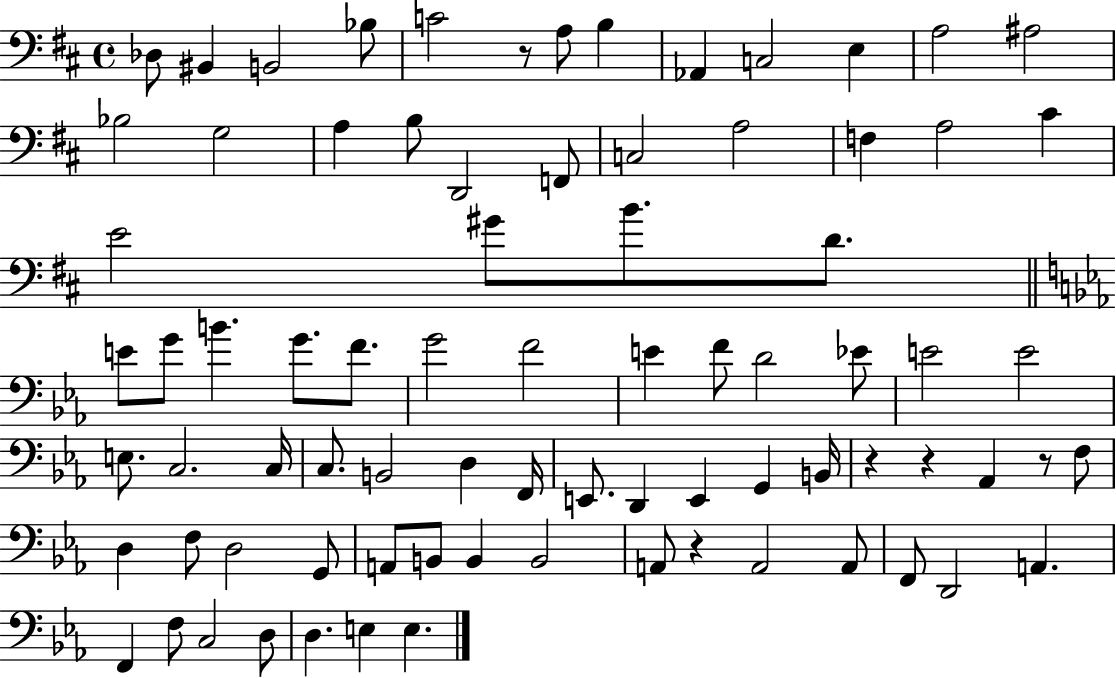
Db3/e B#2/q B2/h Bb3/e C4/h R/e A3/e B3/q Ab2/q C3/h E3/q A3/h A#3/h Bb3/h G3/h A3/q B3/e D2/h F2/e C3/h A3/h F3/q A3/h C#4/q E4/h G#4/e B4/e. D4/e. E4/e G4/e B4/q. G4/e. F4/e. G4/h F4/h E4/q F4/e D4/h Eb4/e E4/h E4/h E3/e. C3/h. C3/s C3/e. B2/h D3/q F2/s E2/e. D2/q E2/q G2/q B2/s R/q R/q Ab2/q R/e F3/e D3/q F3/e D3/h G2/e A2/e B2/e B2/q B2/h A2/e R/q A2/h A2/e F2/e D2/h A2/q. F2/q F3/e C3/h D3/e D3/q. E3/q E3/q.